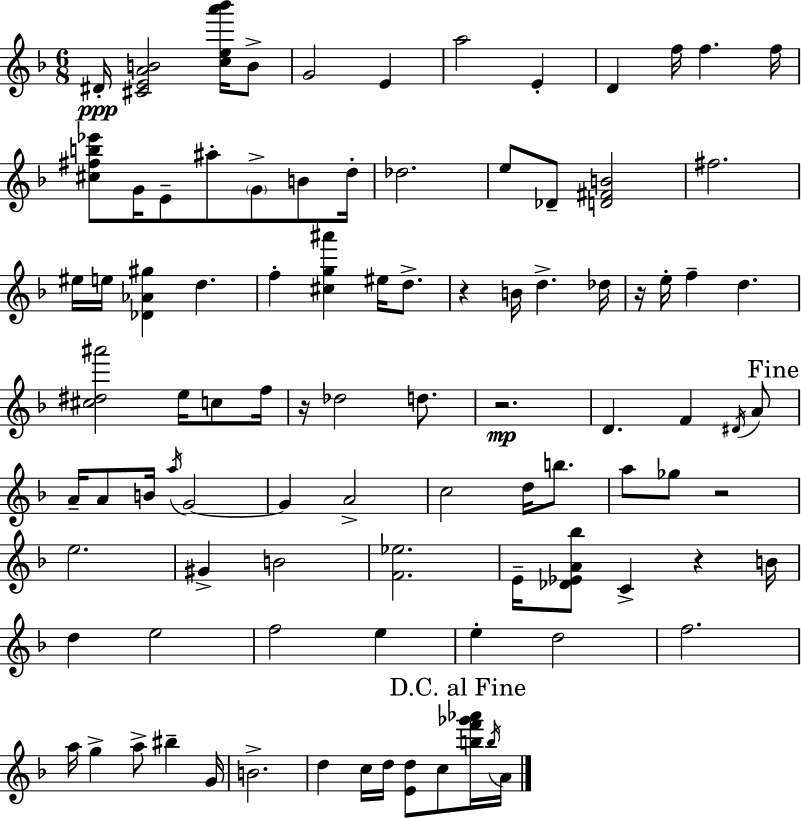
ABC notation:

X:1
T:
M:6/8
L:1/8
K:Dm
!ppp!.^D/2 [^CEA=B]4 [=cea'_b']/2 !accent!=B | G4 E2 | a4 .E2 | D2 f/2 f3 f/2 |
[^c^f=b_e'] G/2 !tenuto!=E .^a !accent!G =B .d/2 | _d6 | e !tenuto!_D [=D^F=B]4 | ^f6 |
^e/2 =e/2 [_D_A^g]2 =d3 | .f2 [^cg^a']2 ^e/2 !accent!d3/2 | z2 =B/2 !accent!d3 _d/2 | z/2 .e/2 !tenuto!f2 d3 |
[^c^d^a']4 e/2 =c f/2 | z/2 _d4 =d3/2 | !mp!z6 | D3 F2 {/^D/2} A "^Fine"|
!tenuto!A/2 A =B/2 {/a/2} G4- | G2 !accent!A4 | c4 d/2 =b3/2 | a _g z4 |
e6 | !accent!^G2 =B4 | [F_e]6 | !tenuto!E/2 [_D_EAb] !accent!C2 z2 =B/2 |
d2 e4 | f4 e2 | .e2 d4 | f6 |
a/2 !accent!g2 !accent!a !tenuto!^b2 G/2 | !accent!=B6 | d2 c/2 d/2 [Ed] c [=bf'_g'_a']/2 {/=b/2} =A/2 "^D.C. al Fine"|]